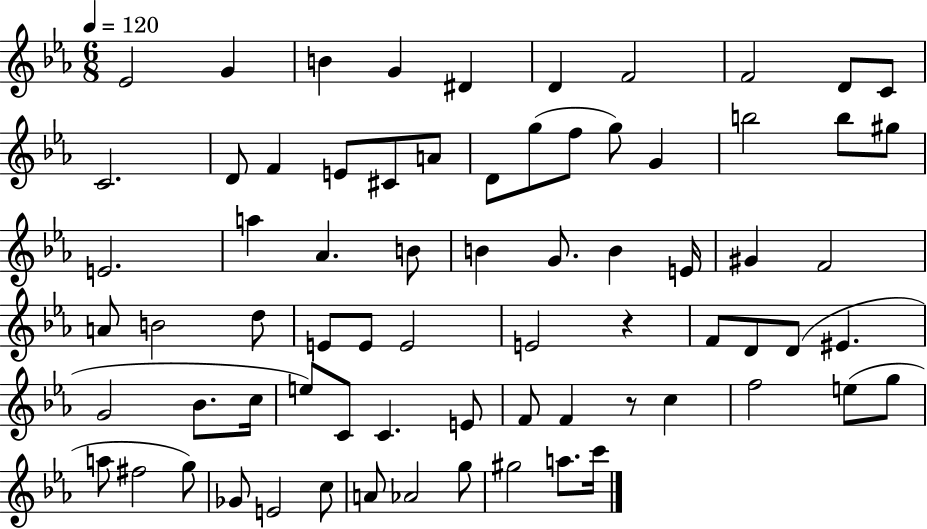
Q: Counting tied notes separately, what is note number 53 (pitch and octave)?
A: F4